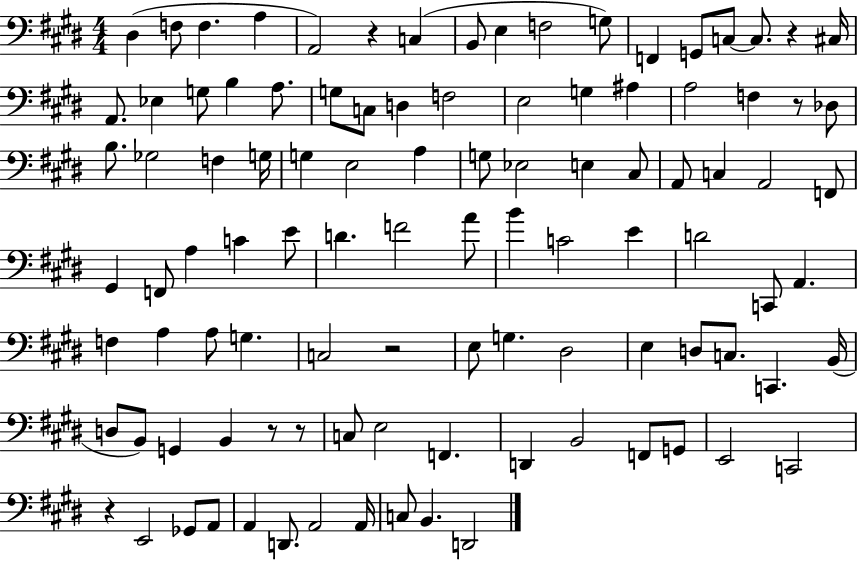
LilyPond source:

{
  \clef bass
  \numericTimeSignature
  \time 4/4
  \key e \major
  dis4( f8 f4. a4 | a,2) r4 c4( | b,8 e4 f2 g8) | f,4 g,8 c8~ c8. r4 cis16 | \break a,8. ees4 g8 b4 a8. | g8 c8 d4 f2 | e2 g4 ais4 | a2 f4 r8 des8 | \break b8. ges2 f4 g16 | g4 e2 a4 | g8 ees2 e4 cis8 | a,8 c4 a,2 f,8 | \break gis,4 f,8 a4 c'4 e'8 | d'4. f'2 a'8 | b'4 c'2 e'4 | d'2 c,8 a,4. | \break f4 a4 a8 g4. | c2 r2 | e8 g4. dis2 | e4 d8 c8. c,4. b,16( | \break d8 b,8) g,4 b,4 r8 r8 | c8 e2 f,4. | d,4 b,2 f,8 g,8 | e,2 c,2 | \break r4 e,2 ges,8 a,8 | a,4 d,8. a,2 a,16 | c8 b,4. d,2 | \bar "|."
}